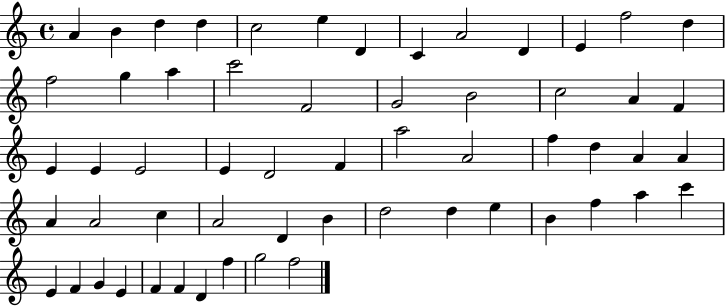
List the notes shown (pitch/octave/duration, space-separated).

A4/q B4/q D5/q D5/q C5/h E5/q D4/q C4/q A4/h D4/q E4/q F5/h D5/q F5/h G5/q A5/q C6/h F4/h G4/h B4/h C5/h A4/q F4/q E4/q E4/q E4/h E4/q D4/h F4/q A5/h A4/h F5/q D5/q A4/q A4/q A4/q A4/h C5/q A4/h D4/q B4/q D5/h D5/q E5/q B4/q F5/q A5/q C6/q E4/q F4/q G4/q E4/q F4/q F4/q D4/q F5/q G5/h F5/h